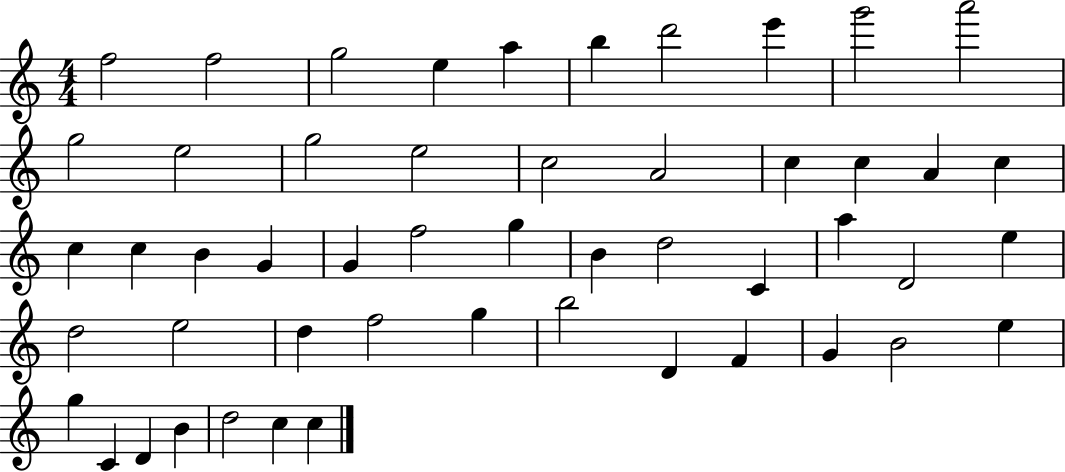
{
  \clef treble
  \numericTimeSignature
  \time 4/4
  \key c \major
  f''2 f''2 | g''2 e''4 a''4 | b''4 d'''2 e'''4 | g'''2 a'''2 | \break g''2 e''2 | g''2 e''2 | c''2 a'2 | c''4 c''4 a'4 c''4 | \break c''4 c''4 b'4 g'4 | g'4 f''2 g''4 | b'4 d''2 c'4 | a''4 d'2 e''4 | \break d''2 e''2 | d''4 f''2 g''4 | b''2 d'4 f'4 | g'4 b'2 e''4 | \break g''4 c'4 d'4 b'4 | d''2 c''4 c''4 | \bar "|."
}